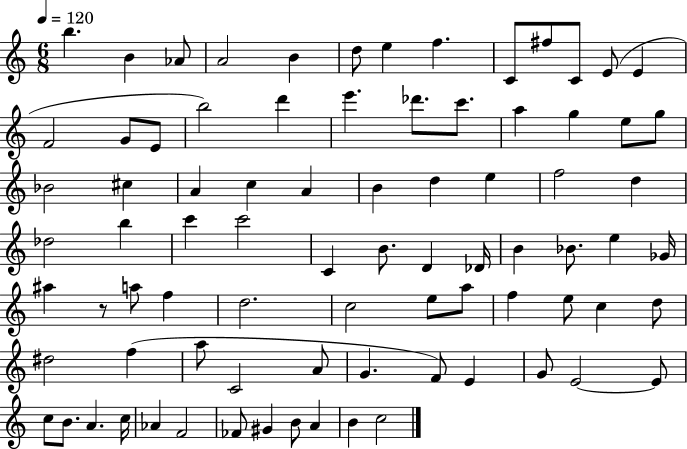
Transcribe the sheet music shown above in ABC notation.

X:1
T:
M:6/8
L:1/8
Q:1/4=120
K:C
b3 B2 _A | A4 B2 | d e2 f3 | C ^f C (E E2 |
F4 G E | b4) d'2 | e'3 _d'3/2 c'3/2 | a2 g2 e g |
_B4 ^c2 | A2 c2 A2 | B2 d2 e2 | f4 d2 |
_d4 b2 | c'2 c'4 | C2 B3/2 D2 _D/2 | B2 _B3/2 e2 _G/2 |
^a2 z =a f2 | d6 | c4 e a | f2 e c2 d |
^d4 (f2 | a C4 A | G3 F) E2 | G E4- E |
c B3/2 A3 c/2 | _A2 F4 | _F ^G2 B A2 | B2 c4 |]